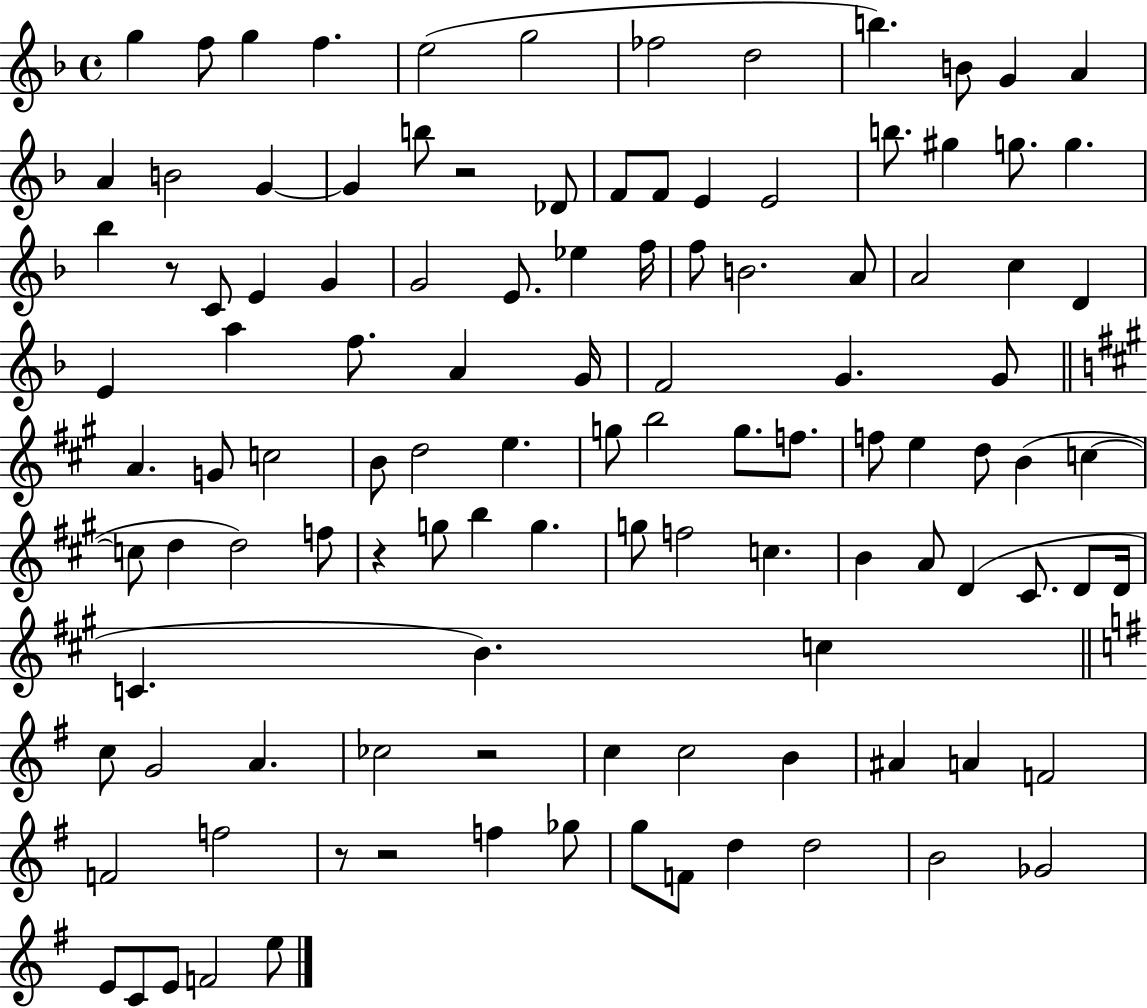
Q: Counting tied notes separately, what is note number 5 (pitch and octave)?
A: E5